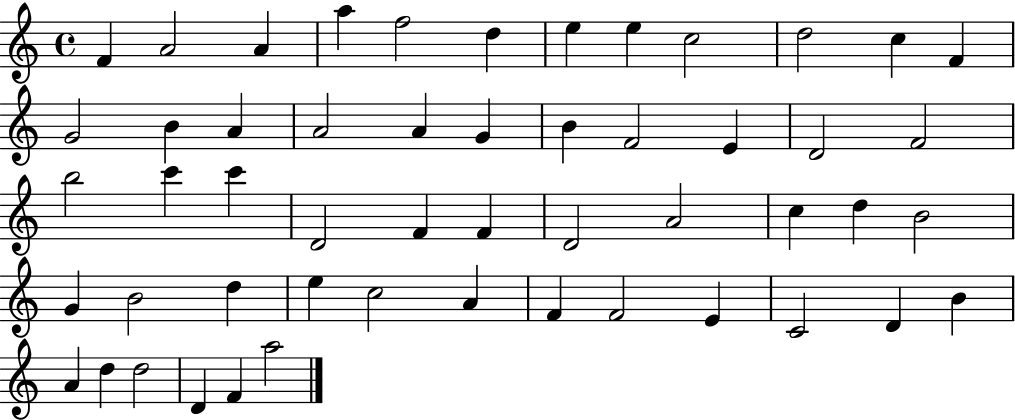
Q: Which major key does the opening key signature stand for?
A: C major